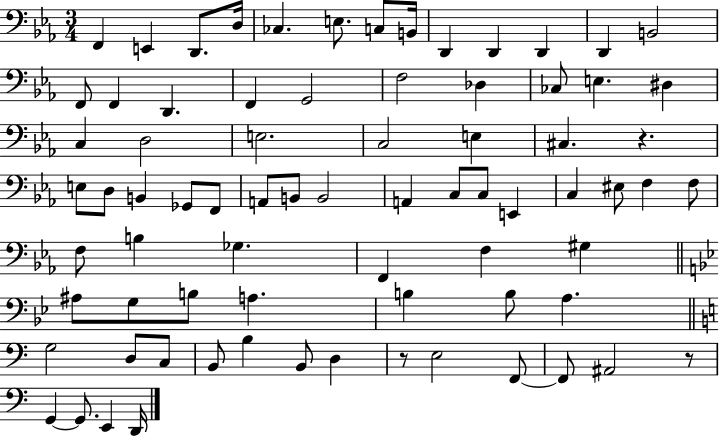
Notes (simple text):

F2/q E2/q D2/e. D3/s Cb3/q. E3/e. C3/e B2/s D2/q D2/q D2/q D2/q B2/h F2/e F2/q D2/q. F2/q G2/h F3/h Db3/q Cb3/e E3/q. D#3/q C3/q D3/h E3/h. C3/h E3/q C#3/q. R/q. E3/e D3/e B2/q Gb2/e F2/e A2/e B2/e B2/h A2/q C3/e C3/e E2/q C3/q E#3/e F3/q F3/e F3/e B3/q Gb3/q. F2/q F3/q G#3/q A#3/e G3/e B3/e A3/q. B3/q B3/e A3/q. G3/h D3/e C3/e B2/e B3/q B2/e D3/q R/e E3/h F2/e F2/e A#2/h R/e G2/q G2/e. E2/q D2/s